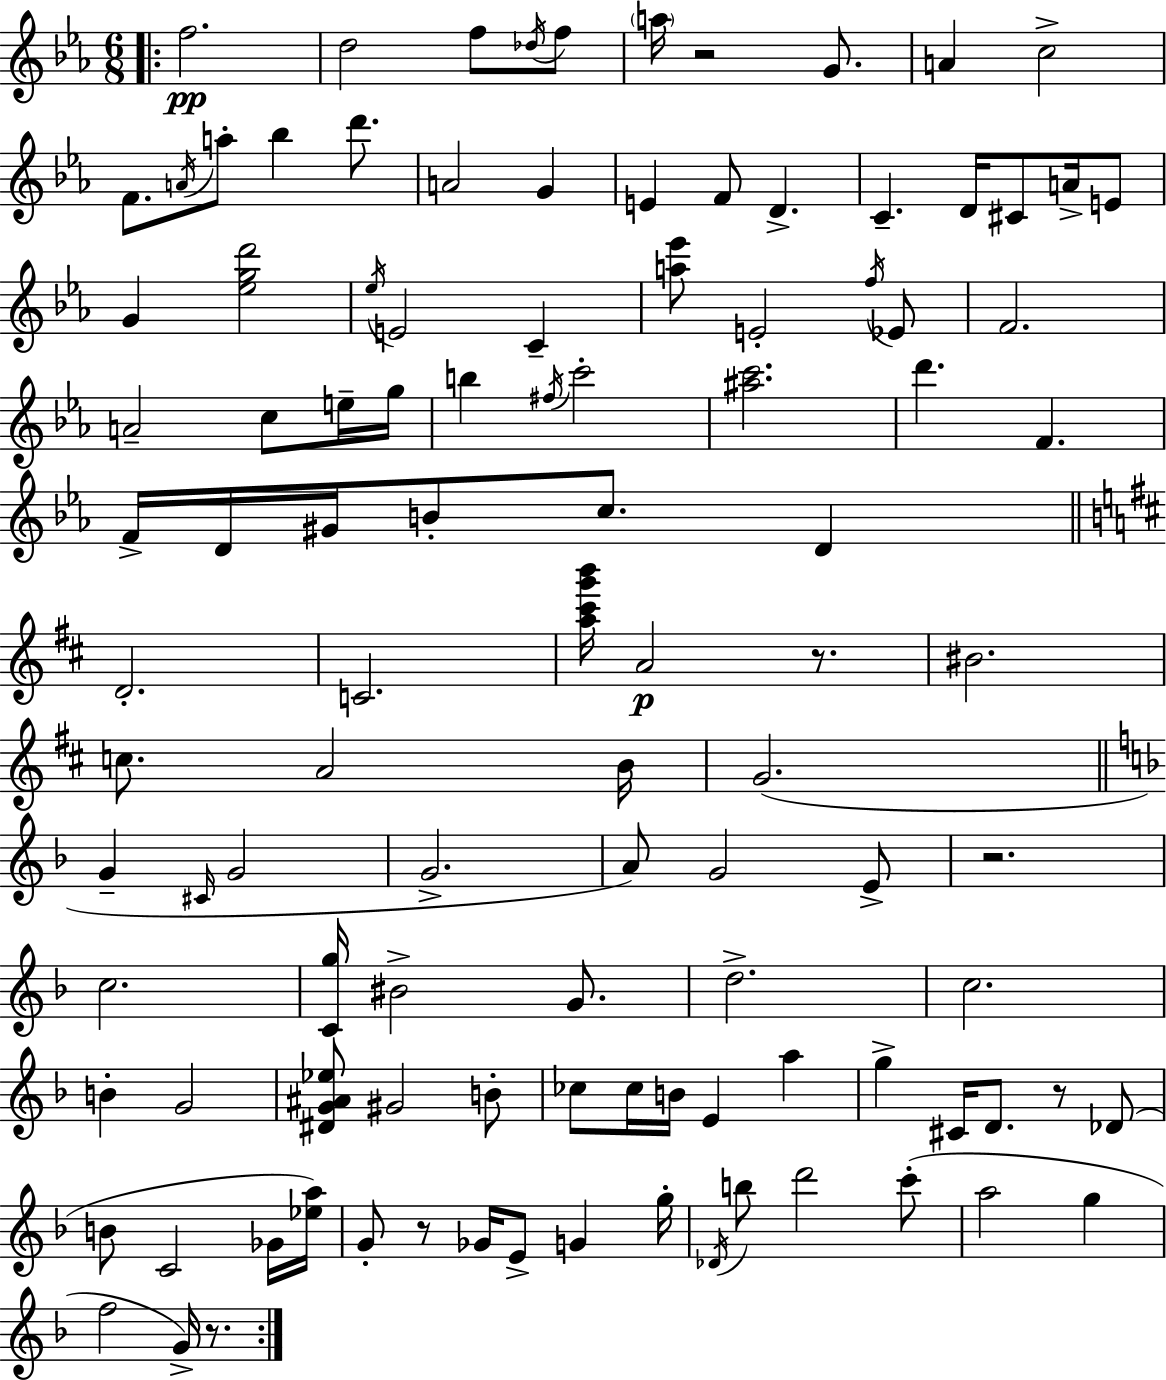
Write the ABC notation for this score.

X:1
T:
M:6/8
L:1/8
K:Cm
|: !pp!f6 | d4 f {/_d/2} f | =a/2 z4 G3/2 | =A2 !accent!c4 |
F3/2 {/=A/2} .=a b2 d'3/2 | =A4 G2 | =E2 F !accent!D3 | !tenuto!C3 D/2 ^C !accent!=A/2 =E |
G2 [egd']4 | {/e/2} =E4 !tenuto!C2 | [=ae'] .=E4 {/f/2} _E | F6 |
!tenuto!=A4 c !tenuto!=e/2 g/2 | =b2 {/^f/2} .c'4 | [^ac']6 | d'3 F3 |
!accent!F/2 D/2 ^G/2 .=B c3/2 D2 ||
K:Bm
.D6 | =C6 | [ac'g'b']/2 !p!A4 z3/2 | ^B6 |
=c3/2 A4 B/2 | (G6 ||
K:F
!tenuto!G2 {^C/2} G4 | !accent!G6 | A) G4 !accent!E | z6 |
c6 | [Cg]/2 !accent!^B4 G3/2 | !accent!d6 | c6 |
.=B2 G4 | [^DG^A_e] ^G4 .=B | _c _c/2 =B/2 E2 a2 | !accent!g2 ^C/2 D3/2 z (_D |
=B C4 _G/2 [_ea]/2) | .G z _G/2 !accent!E =G2 .=g/2 | {/_D/2} =b =d'4 (.c' | a4 g2 |
f4 !accent!G/2) z3/2 :|